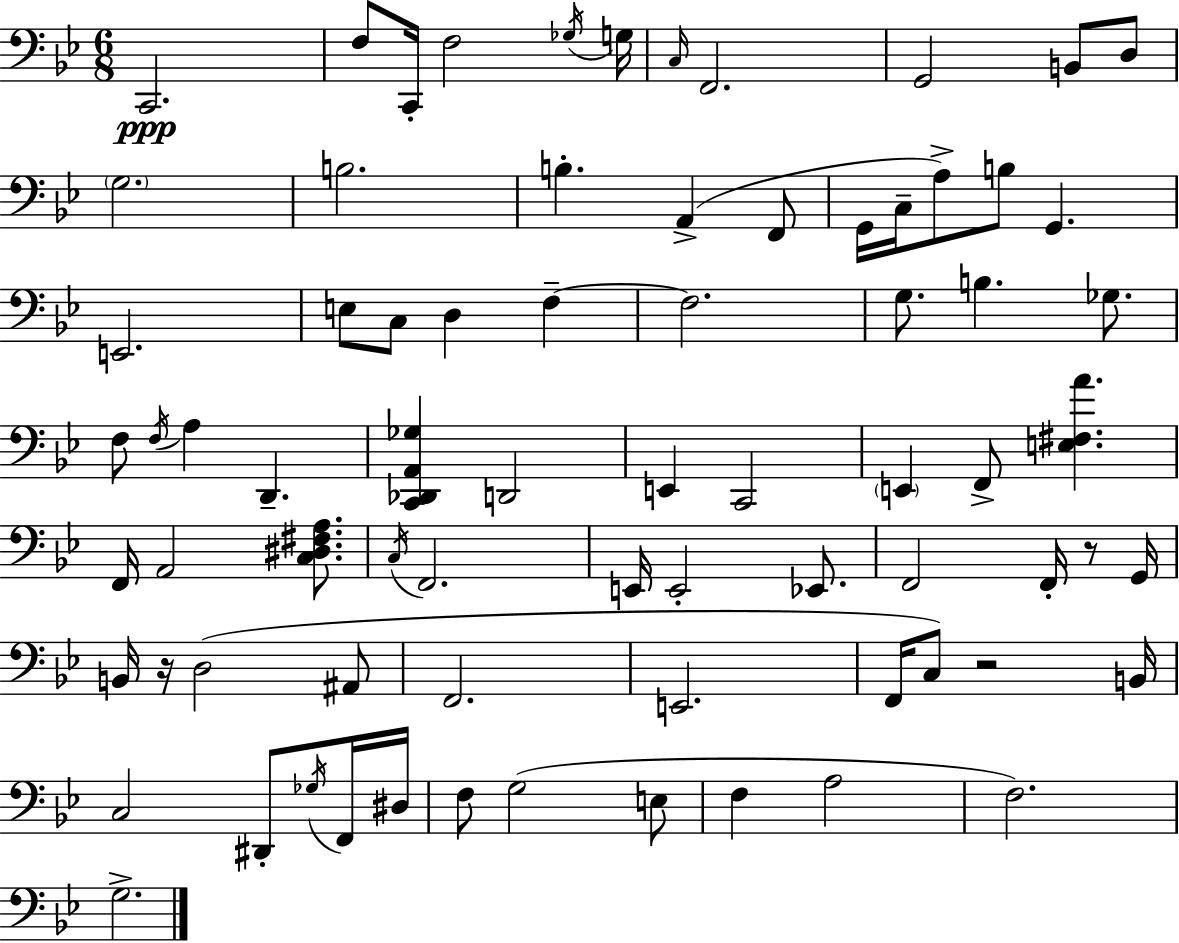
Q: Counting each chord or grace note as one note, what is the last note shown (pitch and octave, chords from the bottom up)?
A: G3